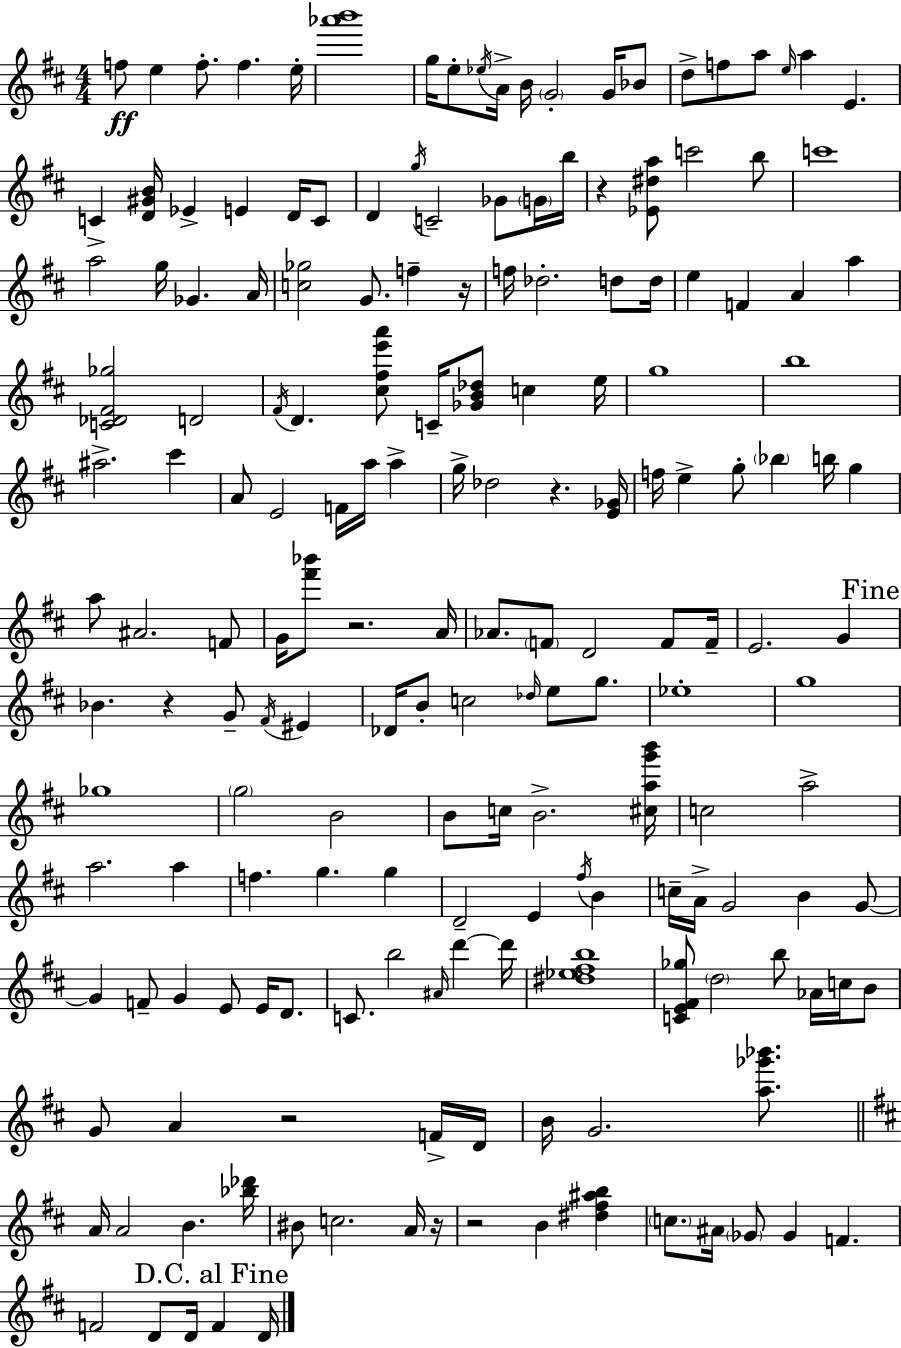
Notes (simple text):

F5/e E5/q F5/e. F5/q. E5/s [Ab6,B6]/w G5/s E5/e {Eb5/s} A4/s B4/s G4/h G4/s Bb4/e D5/e F5/e A5/e {E5/s} A5/q E4/q. C4/q [D4,G#4,B4]/s Eb4/q E4/q D4/s C4/e D4/q {G5/s} C4/h Gb4/e G4/s B5/s R/q [Eb4,D#5,A5]/e C6/h B5/e C6/w A5/h G5/s Gb4/q. A4/s [C5,Gb5]/h G4/e. F5/q R/s F5/s Db5/h. D5/e D5/s E5/q F4/q A4/q A5/q [C4,Db4,F#4,Gb5]/h D4/h {F#4/s} D4/q. [C#5,F#5,E6,A6]/e C4/s [Gb4,B4,Db5]/e C5/q E5/s G5/w B5/w A#5/h. C#6/q A4/e E4/h F4/s A5/s A5/q G5/s Db5/h R/q. [E4,Gb4]/s F5/s E5/q G5/e Bb5/q B5/s G5/q A5/e A#4/h. F4/e G4/s [F#6,Bb6]/e R/h. A4/s Ab4/e. F4/e D4/h F4/e F4/s E4/h. G4/q Bb4/q. R/q G4/e {F#4/s} E#4/q Db4/s B4/e C5/h {Db5/s} E5/e G5/e. Eb5/w G5/w Gb5/w G5/h B4/h B4/e C5/s B4/h. [C#5,A5,G6,B6]/s C5/h A5/h A5/h. A5/q F5/q. G5/q. G5/q D4/h E4/q {F#5/s} B4/q C5/s A4/s G4/h B4/q G4/e G4/q F4/e G4/q E4/e E4/s D4/e. C4/e. B5/h {A#4/s} D6/q D6/s [D#5,Eb5,F#5,B5]/w [C4,E4,F#4,Gb5]/e D5/h B5/e Ab4/s C5/s B4/e G4/e A4/q R/h F4/s D4/s B4/s G4/h. [A5,Gb6,Bb6]/e. A4/s A4/h B4/q. [Bb5,Db6]/s B#4/e C5/h. A4/s R/s R/h B4/q [D#5,F#5,A#5,B5]/q C5/e. A#4/s Gb4/e Gb4/q F4/q. F4/h D4/e D4/s F4/q D4/s